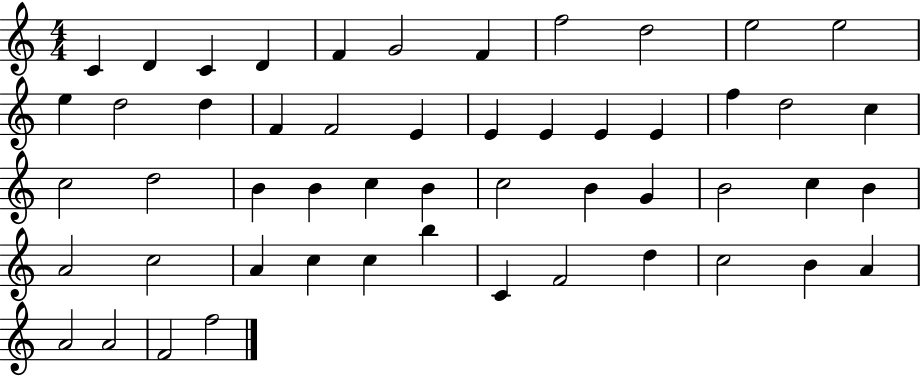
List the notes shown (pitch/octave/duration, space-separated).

C4/q D4/q C4/q D4/q F4/q G4/h F4/q F5/h D5/h E5/h E5/h E5/q D5/h D5/q F4/q F4/h E4/q E4/q E4/q E4/q E4/q F5/q D5/h C5/q C5/h D5/h B4/q B4/q C5/q B4/q C5/h B4/q G4/q B4/h C5/q B4/q A4/h C5/h A4/q C5/q C5/q B5/q C4/q F4/h D5/q C5/h B4/q A4/q A4/h A4/h F4/h F5/h